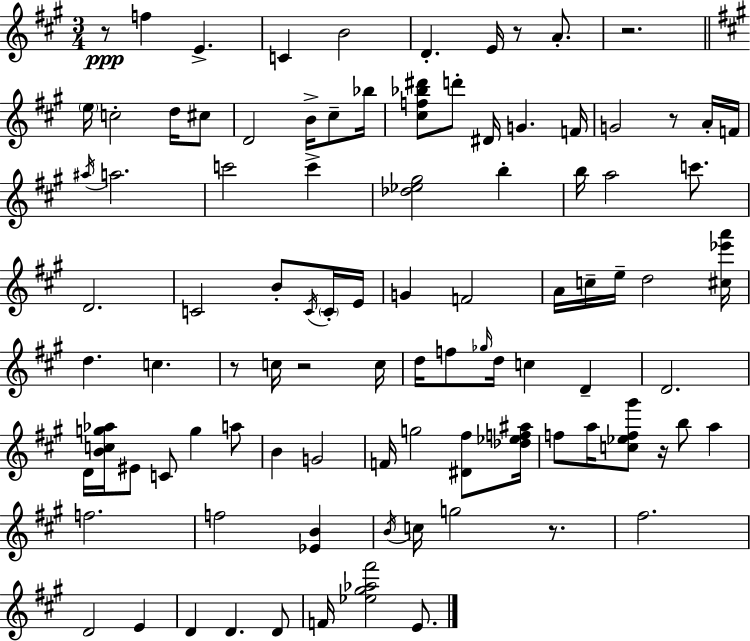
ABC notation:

X:1
T:
M:3/4
L:1/8
K:A
!ppp!z =f2 !accent!E3 | =C2 B4 | .D3 E/2 z .A3/2 | z6 ||
K:A
e/2 .=c4 d/2 ^c | D4 !accent!B/2 !tenuto!c _b/2 | [c=f_b^d'] .=d' ^D/2 =G3 =F/2 | =G4 z .A/2 =F/2 |
{/^a/2} =a6 | =c'4 !accent!=c'2 | [_d_eg]4 .b2 | b/2 a4 =c'3/2 |
D6 | =C4 .B {/=C/2} .=C/2 E/2 | =G2 =F4 | A/2 !tenuto!=c/2 !tenuto!e/2 d4 [^c_e'a']/2 |
d3 =c3 | z =c/2 z4 =c/2 | d/2 =f {_g/2} d/2 =c2 !tenuto!D2 | D6 |
D/2 [B=c=g_a]/2 ^E =C =g2 =a | B2 =G4 | =F/2 =g4 [^D^f] [_d_e=f^a]/2 | =f a/2 [=c_e=fg'] z/2 b a2 |
=f6 | =f4 [_EB]2 | {/B/2} =c/2 =g4 z3/2 | f6 |
D4 E2 | D2 D3 D | =F/2 [_eg_a^f']4 =E3/2 |]